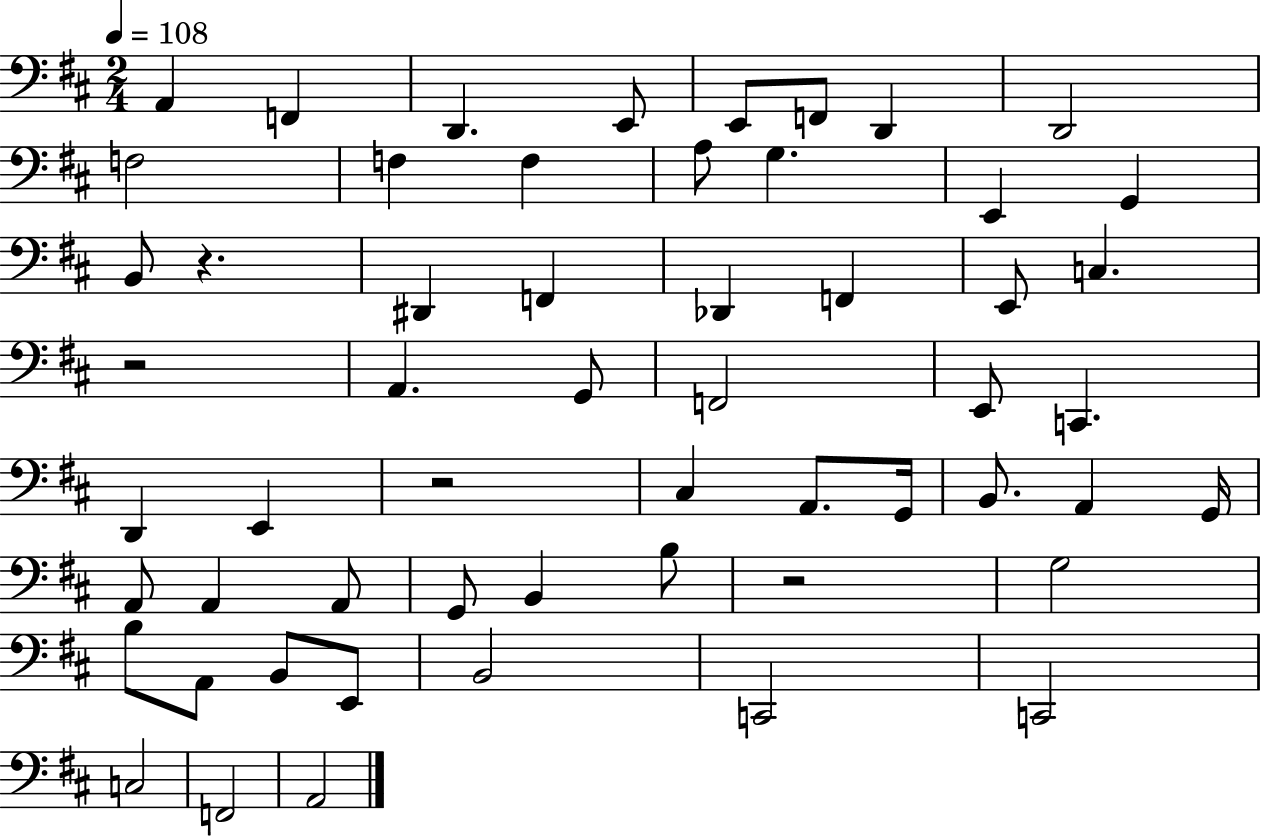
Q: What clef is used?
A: bass